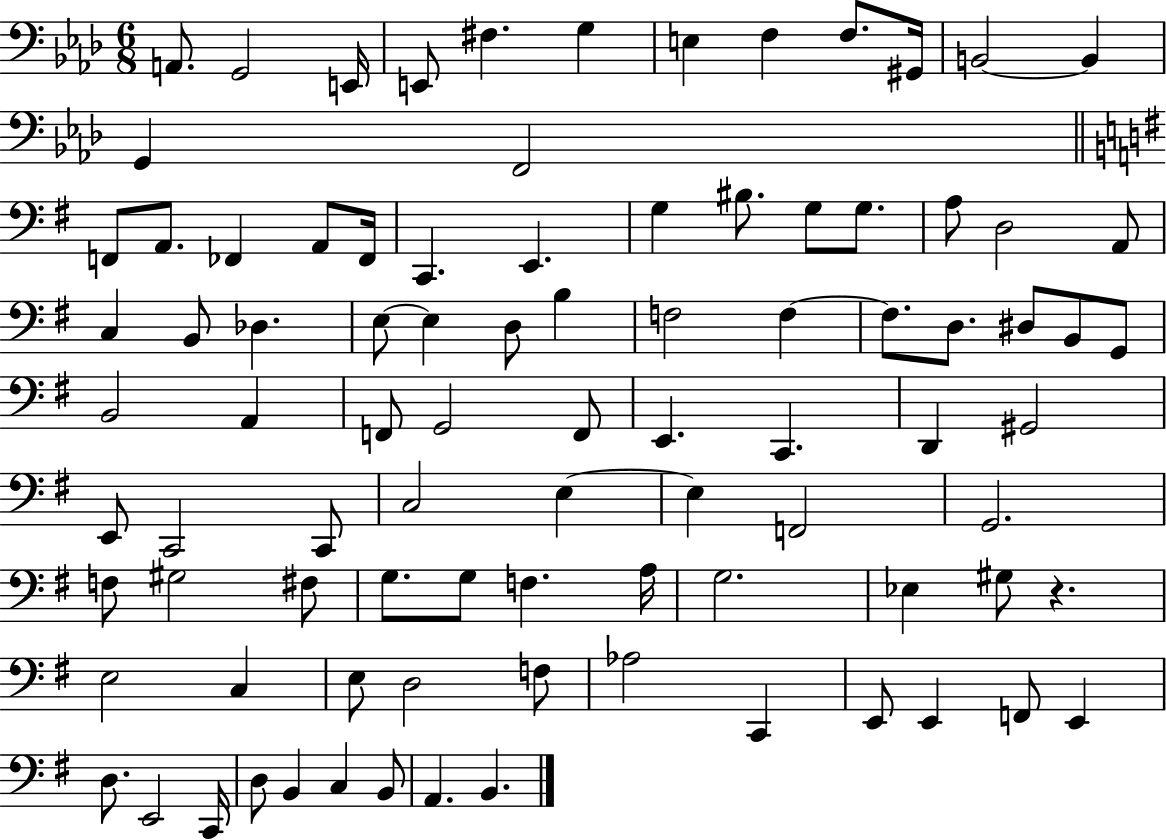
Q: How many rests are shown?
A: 1